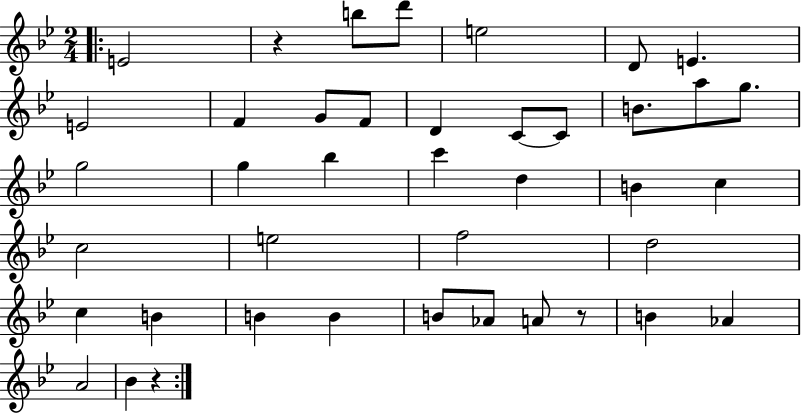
E4/h R/q B5/e D6/e E5/h D4/e E4/q. E4/h F4/q G4/e F4/e D4/q C4/e C4/e B4/e. A5/e G5/e. G5/h G5/q Bb5/q C6/q D5/q B4/q C5/q C5/h E5/h F5/h D5/h C5/q B4/q B4/q B4/q B4/e Ab4/e A4/e R/e B4/q Ab4/q A4/h Bb4/q R/q